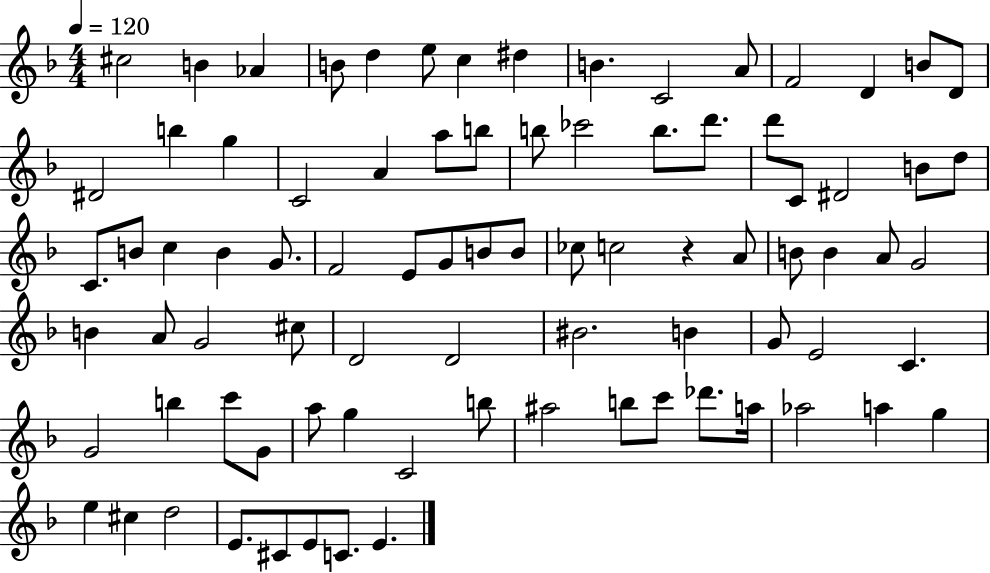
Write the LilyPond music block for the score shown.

{
  \clef treble
  \numericTimeSignature
  \time 4/4
  \key f \major
  \tempo 4 = 120
  cis''2 b'4 aes'4 | b'8 d''4 e''8 c''4 dis''4 | b'4. c'2 a'8 | f'2 d'4 b'8 d'8 | \break dis'2 b''4 g''4 | c'2 a'4 a''8 b''8 | b''8 ces'''2 b''8. d'''8. | d'''8 c'8 dis'2 b'8 d''8 | \break c'8. b'8 c''4 b'4 g'8. | f'2 e'8 g'8 b'8 b'8 | ces''8 c''2 r4 a'8 | b'8 b'4 a'8 g'2 | \break b'4 a'8 g'2 cis''8 | d'2 d'2 | bis'2. b'4 | g'8 e'2 c'4. | \break g'2 b''4 c'''8 g'8 | a''8 g''4 c'2 b''8 | ais''2 b''8 c'''8 des'''8. a''16 | aes''2 a''4 g''4 | \break e''4 cis''4 d''2 | e'8. cis'8 e'8 c'8. e'4. | \bar "|."
}